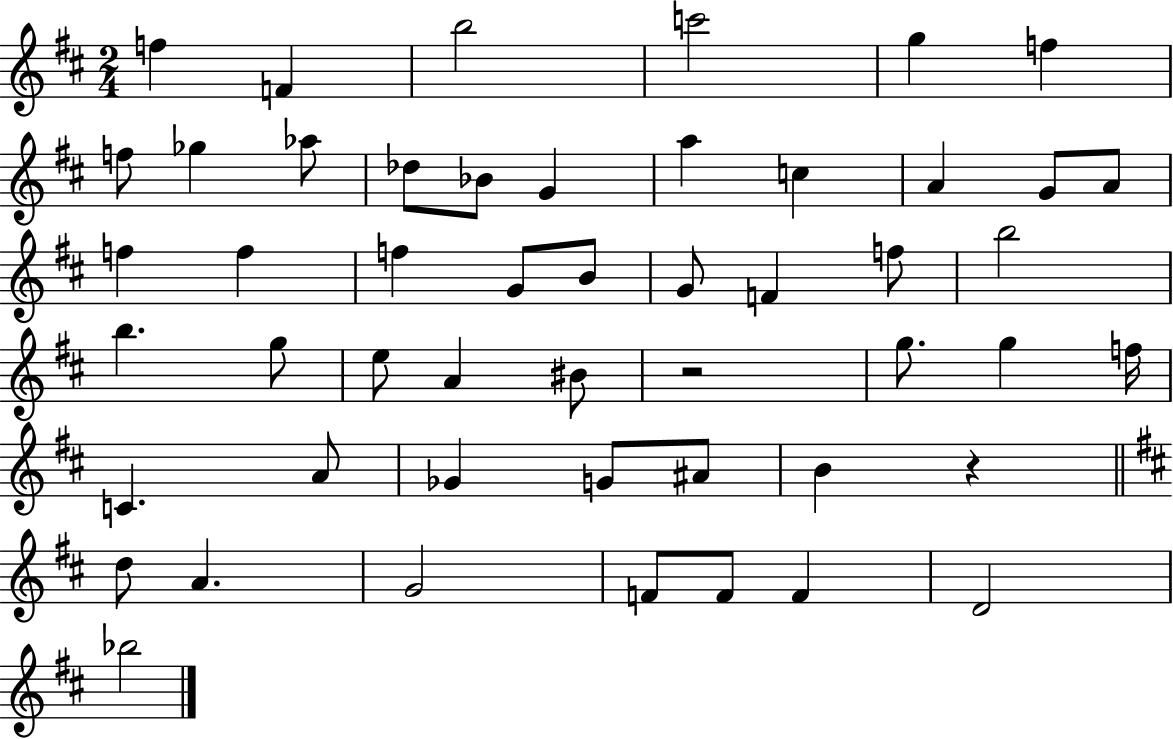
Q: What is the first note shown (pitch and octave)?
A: F5